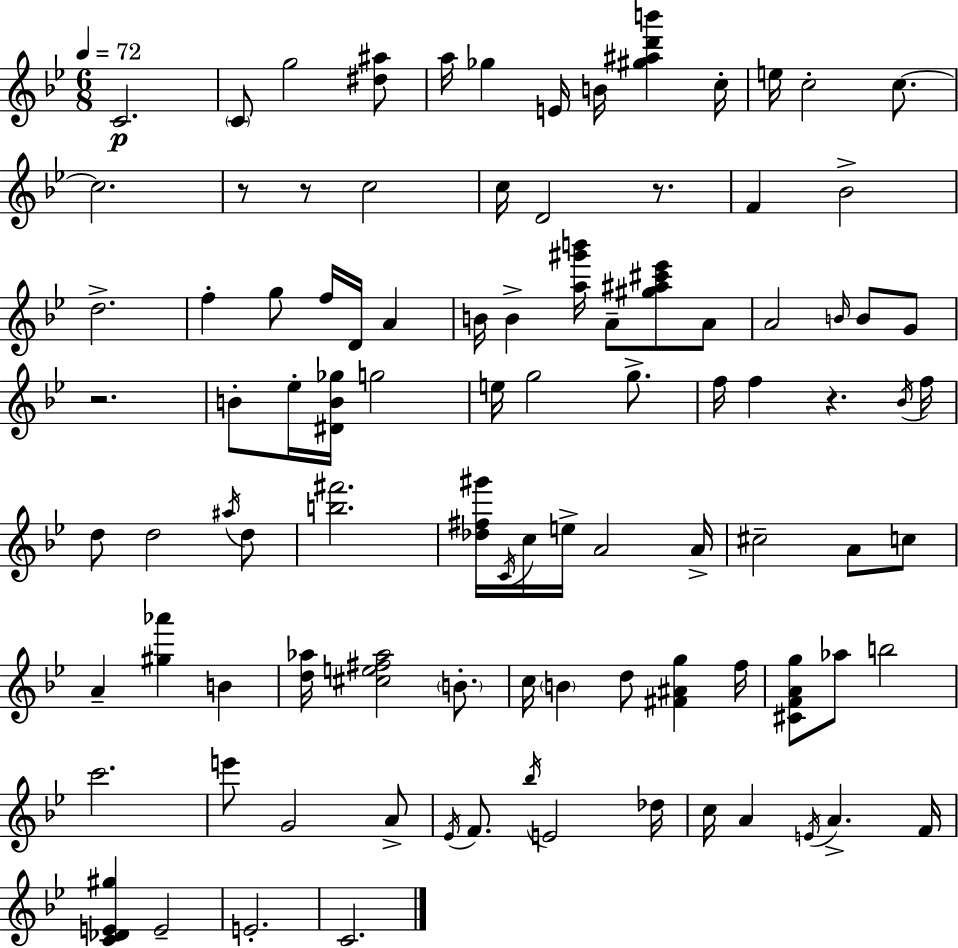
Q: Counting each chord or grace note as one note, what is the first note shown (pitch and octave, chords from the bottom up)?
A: C4